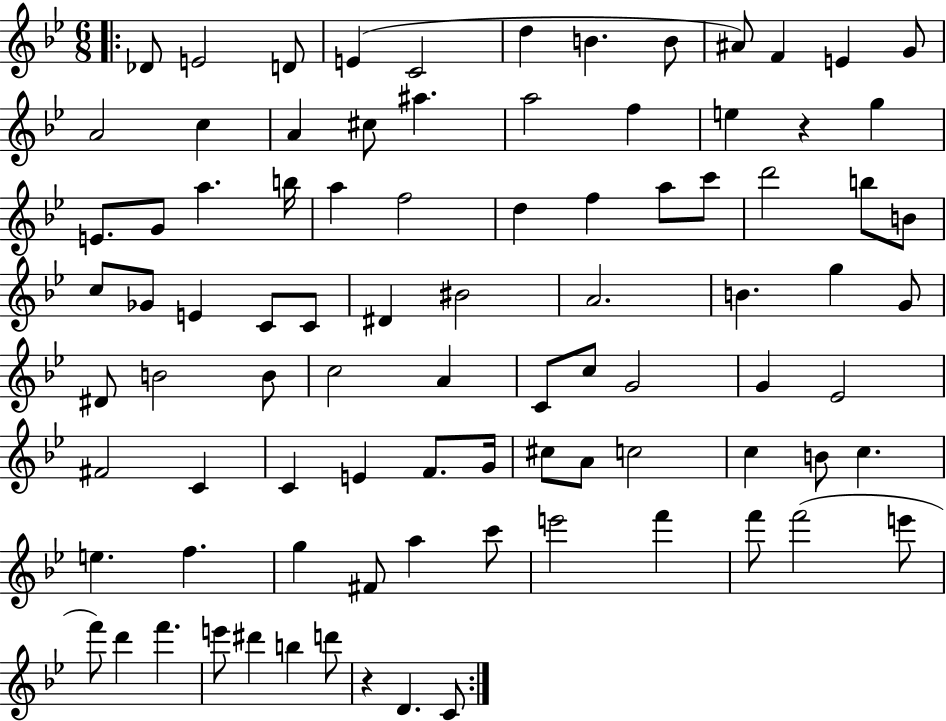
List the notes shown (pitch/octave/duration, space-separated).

Db4/e E4/h D4/e E4/q C4/h D5/q B4/q. B4/e A#4/e F4/q E4/q G4/e A4/h C5/q A4/q C#5/e A#5/q. A5/h F5/q E5/q R/q G5/q E4/e. G4/e A5/q. B5/s A5/q F5/h D5/q F5/q A5/e C6/e D6/h B5/e B4/e C5/e Gb4/e E4/q C4/e C4/e D#4/q B#4/h A4/h. B4/q. G5/q G4/e D#4/e B4/h B4/e C5/h A4/q C4/e C5/e G4/h G4/q Eb4/h F#4/h C4/q C4/q E4/q F4/e. G4/s C#5/e A4/e C5/h C5/q B4/e C5/q. E5/q. F5/q. G5/q F#4/e A5/q C6/e E6/h F6/q F6/e F6/h E6/e F6/e D6/q F6/q. E6/e D#6/q B5/q D6/e R/q D4/q. C4/e